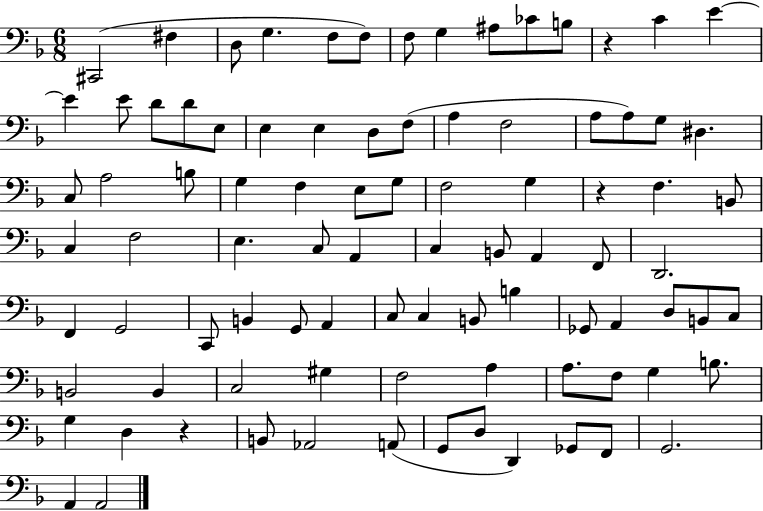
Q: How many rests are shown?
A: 3